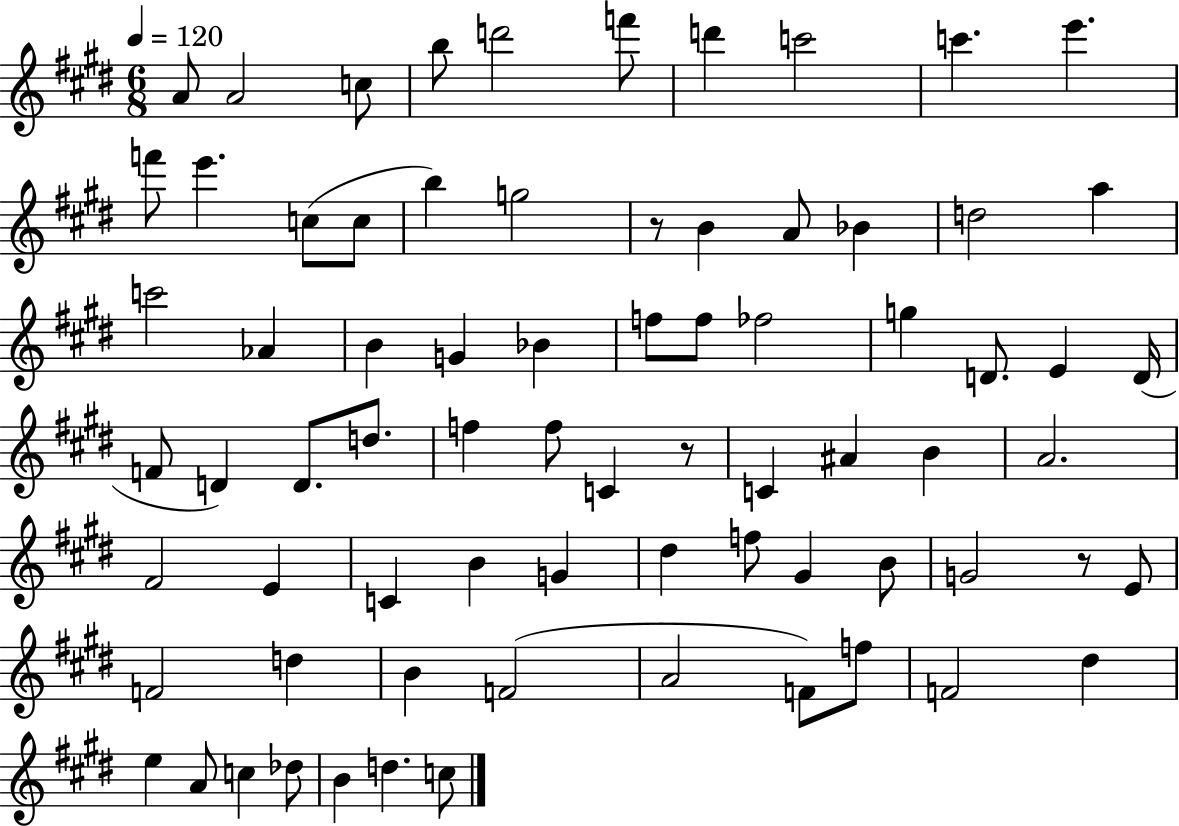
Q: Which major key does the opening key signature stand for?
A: E major